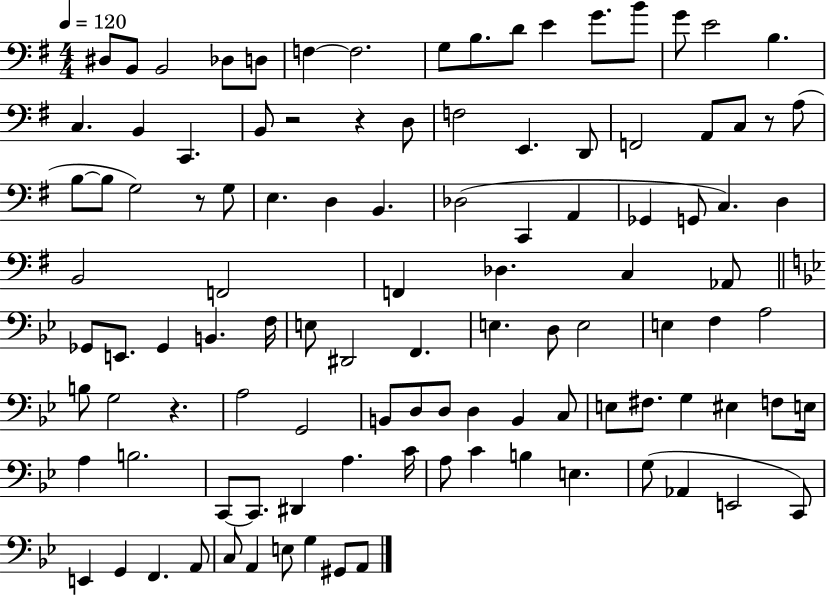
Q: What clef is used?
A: bass